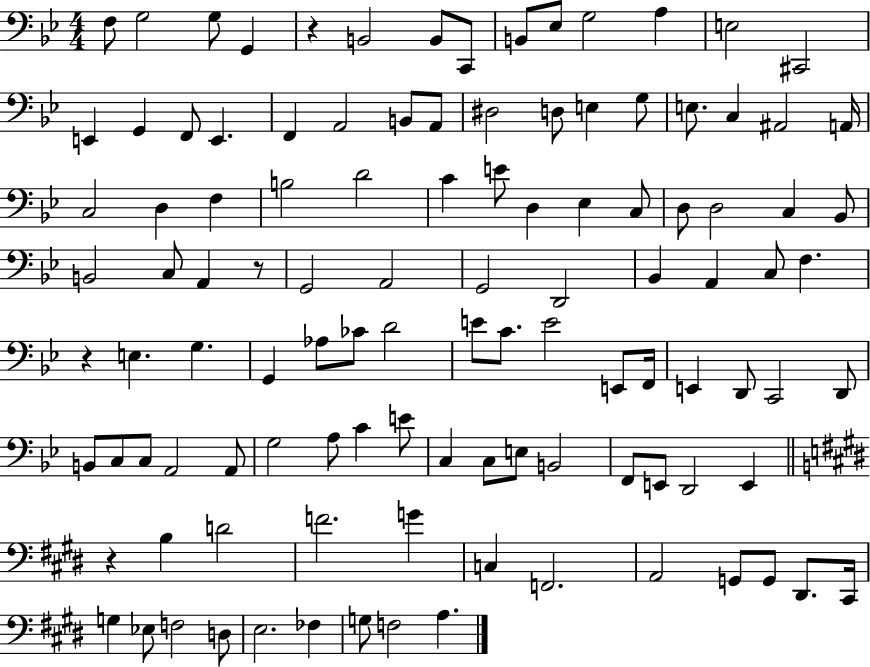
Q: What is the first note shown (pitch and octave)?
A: F3